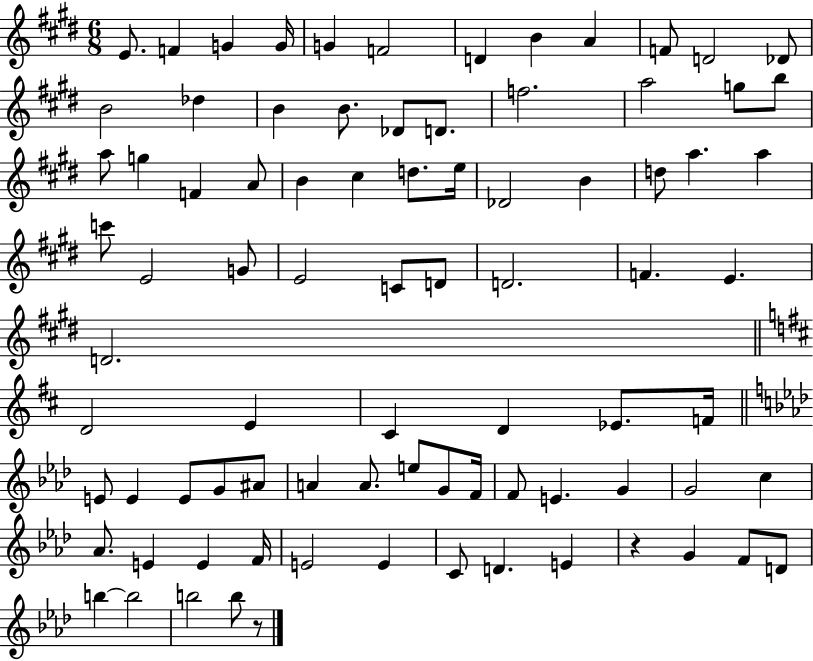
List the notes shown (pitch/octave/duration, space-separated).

E4/e. F4/q G4/q G4/s G4/q F4/h D4/q B4/q A4/q F4/e D4/h Db4/e B4/h Db5/q B4/q B4/e. Db4/e D4/e. F5/h. A5/h G5/e B5/e A5/e G5/q F4/q A4/e B4/q C#5/q D5/e. E5/s Db4/h B4/q D5/e A5/q. A5/q C6/e E4/h G4/e E4/h C4/e D4/e D4/h. F4/q. E4/q. D4/h. D4/h E4/q C#4/q D4/q Eb4/e. F4/s E4/e E4/q E4/e G4/e A#4/e A4/q A4/e. E5/e G4/e F4/s F4/e E4/q. G4/q G4/h C5/q Ab4/e. E4/q E4/q F4/s E4/h E4/q C4/e D4/q. E4/q R/q G4/q F4/e D4/e B5/q B5/h B5/h B5/e R/e